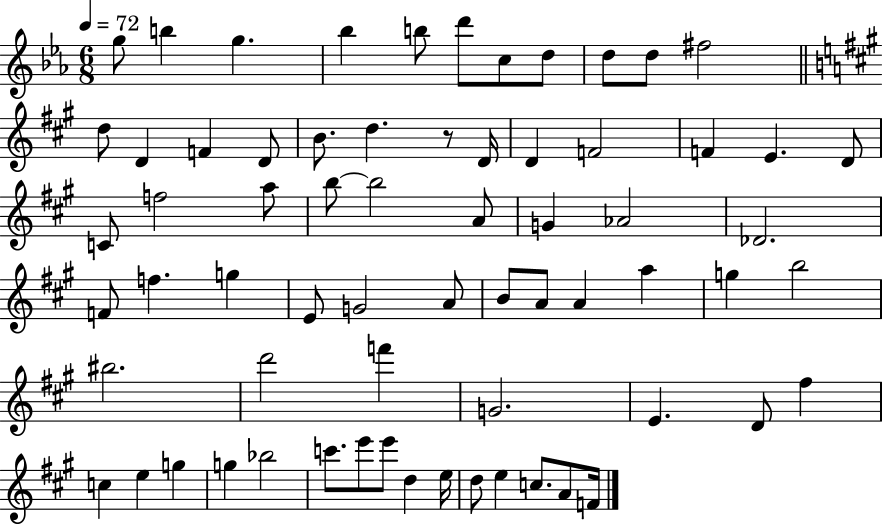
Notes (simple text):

G5/e B5/q G5/q. Bb5/q B5/e D6/e C5/e D5/e D5/e D5/e F#5/h D5/e D4/q F4/q D4/e B4/e. D5/q. R/e D4/s D4/q F4/h F4/q E4/q. D4/e C4/e F5/h A5/e B5/e B5/h A4/e G4/q Ab4/h Db4/h. F4/e F5/q. G5/q E4/e G4/h A4/e B4/e A4/e A4/q A5/q G5/q B5/h B#5/h. D6/h F6/q G4/h. E4/q. D4/e F#5/q C5/q E5/q G5/q G5/q Bb5/h C6/e. E6/e E6/e D5/q E5/s D5/e E5/q C5/e. A4/e F4/s